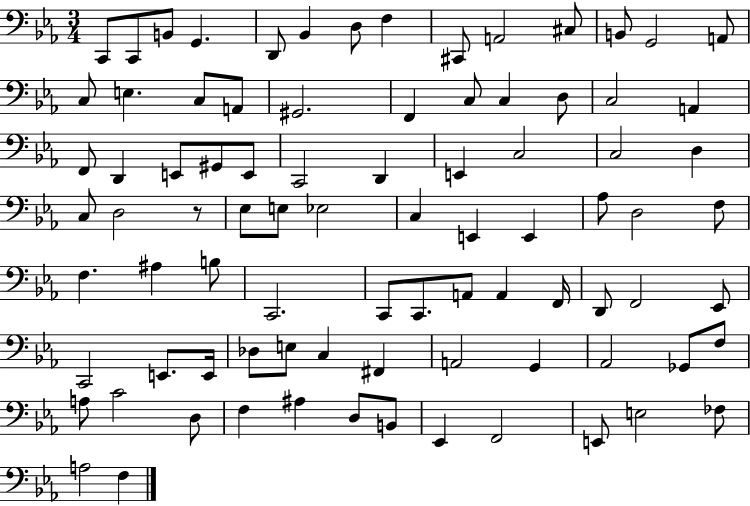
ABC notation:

X:1
T:
M:3/4
L:1/8
K:Eb clef=bass
C,, C,, =B,, G,,3 | D,, B,,2 D, F,2 | ^C,, =A,,4 ^C, | =B,, G,,4 =A,, |
C, =E,3 C, =A,, | ^G,,6 | F,,2 C, C,2 D, | C,4 =A,,2 |
F,, D,,2 =E,, ^G,, =E,, | C,,4 D,,2 | =E,,2 C,4 | C,4 D,2 |
C, D,4 z | E, =E, _E,4 | C,2 =E,,2 =E,,2 | A, D,4 F, |
F,3 ^A,2 =B, | C,,6 | C,, C,,3/2 =A,, =A,,2 F,,/2 | D,, F,,4 E,, |
C,,4 =E,,3/2 =E,,/2 | _D, =E, C,2 ^F,,2 | =A,,4 G,,2 | A,,4 _G,, F, |
=A, C4 D, | F,2 ^A,2 D, =B,, | E,,2 F,,4 | =E,, =E,4 _F, |
=A,4 F,2 |]